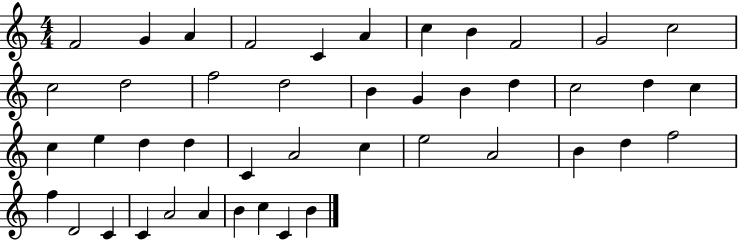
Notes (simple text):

F4/h G4/q A4/q F4/h C4/q A4/q C5/q B4/q F4/h G4/h C5/h C5/h D5/h F5/h D5/h B4/q G4/q B4/q D5/q C5/h D5/q C5/q C5/q E5/q D5/q D5/q C4/q A4/h C5/q E5/h A4/h B4/q D5/q F5/h F5/q D4/h C4/q C4/q A4/h A4/q B4/q C5/q C4/q B4/q